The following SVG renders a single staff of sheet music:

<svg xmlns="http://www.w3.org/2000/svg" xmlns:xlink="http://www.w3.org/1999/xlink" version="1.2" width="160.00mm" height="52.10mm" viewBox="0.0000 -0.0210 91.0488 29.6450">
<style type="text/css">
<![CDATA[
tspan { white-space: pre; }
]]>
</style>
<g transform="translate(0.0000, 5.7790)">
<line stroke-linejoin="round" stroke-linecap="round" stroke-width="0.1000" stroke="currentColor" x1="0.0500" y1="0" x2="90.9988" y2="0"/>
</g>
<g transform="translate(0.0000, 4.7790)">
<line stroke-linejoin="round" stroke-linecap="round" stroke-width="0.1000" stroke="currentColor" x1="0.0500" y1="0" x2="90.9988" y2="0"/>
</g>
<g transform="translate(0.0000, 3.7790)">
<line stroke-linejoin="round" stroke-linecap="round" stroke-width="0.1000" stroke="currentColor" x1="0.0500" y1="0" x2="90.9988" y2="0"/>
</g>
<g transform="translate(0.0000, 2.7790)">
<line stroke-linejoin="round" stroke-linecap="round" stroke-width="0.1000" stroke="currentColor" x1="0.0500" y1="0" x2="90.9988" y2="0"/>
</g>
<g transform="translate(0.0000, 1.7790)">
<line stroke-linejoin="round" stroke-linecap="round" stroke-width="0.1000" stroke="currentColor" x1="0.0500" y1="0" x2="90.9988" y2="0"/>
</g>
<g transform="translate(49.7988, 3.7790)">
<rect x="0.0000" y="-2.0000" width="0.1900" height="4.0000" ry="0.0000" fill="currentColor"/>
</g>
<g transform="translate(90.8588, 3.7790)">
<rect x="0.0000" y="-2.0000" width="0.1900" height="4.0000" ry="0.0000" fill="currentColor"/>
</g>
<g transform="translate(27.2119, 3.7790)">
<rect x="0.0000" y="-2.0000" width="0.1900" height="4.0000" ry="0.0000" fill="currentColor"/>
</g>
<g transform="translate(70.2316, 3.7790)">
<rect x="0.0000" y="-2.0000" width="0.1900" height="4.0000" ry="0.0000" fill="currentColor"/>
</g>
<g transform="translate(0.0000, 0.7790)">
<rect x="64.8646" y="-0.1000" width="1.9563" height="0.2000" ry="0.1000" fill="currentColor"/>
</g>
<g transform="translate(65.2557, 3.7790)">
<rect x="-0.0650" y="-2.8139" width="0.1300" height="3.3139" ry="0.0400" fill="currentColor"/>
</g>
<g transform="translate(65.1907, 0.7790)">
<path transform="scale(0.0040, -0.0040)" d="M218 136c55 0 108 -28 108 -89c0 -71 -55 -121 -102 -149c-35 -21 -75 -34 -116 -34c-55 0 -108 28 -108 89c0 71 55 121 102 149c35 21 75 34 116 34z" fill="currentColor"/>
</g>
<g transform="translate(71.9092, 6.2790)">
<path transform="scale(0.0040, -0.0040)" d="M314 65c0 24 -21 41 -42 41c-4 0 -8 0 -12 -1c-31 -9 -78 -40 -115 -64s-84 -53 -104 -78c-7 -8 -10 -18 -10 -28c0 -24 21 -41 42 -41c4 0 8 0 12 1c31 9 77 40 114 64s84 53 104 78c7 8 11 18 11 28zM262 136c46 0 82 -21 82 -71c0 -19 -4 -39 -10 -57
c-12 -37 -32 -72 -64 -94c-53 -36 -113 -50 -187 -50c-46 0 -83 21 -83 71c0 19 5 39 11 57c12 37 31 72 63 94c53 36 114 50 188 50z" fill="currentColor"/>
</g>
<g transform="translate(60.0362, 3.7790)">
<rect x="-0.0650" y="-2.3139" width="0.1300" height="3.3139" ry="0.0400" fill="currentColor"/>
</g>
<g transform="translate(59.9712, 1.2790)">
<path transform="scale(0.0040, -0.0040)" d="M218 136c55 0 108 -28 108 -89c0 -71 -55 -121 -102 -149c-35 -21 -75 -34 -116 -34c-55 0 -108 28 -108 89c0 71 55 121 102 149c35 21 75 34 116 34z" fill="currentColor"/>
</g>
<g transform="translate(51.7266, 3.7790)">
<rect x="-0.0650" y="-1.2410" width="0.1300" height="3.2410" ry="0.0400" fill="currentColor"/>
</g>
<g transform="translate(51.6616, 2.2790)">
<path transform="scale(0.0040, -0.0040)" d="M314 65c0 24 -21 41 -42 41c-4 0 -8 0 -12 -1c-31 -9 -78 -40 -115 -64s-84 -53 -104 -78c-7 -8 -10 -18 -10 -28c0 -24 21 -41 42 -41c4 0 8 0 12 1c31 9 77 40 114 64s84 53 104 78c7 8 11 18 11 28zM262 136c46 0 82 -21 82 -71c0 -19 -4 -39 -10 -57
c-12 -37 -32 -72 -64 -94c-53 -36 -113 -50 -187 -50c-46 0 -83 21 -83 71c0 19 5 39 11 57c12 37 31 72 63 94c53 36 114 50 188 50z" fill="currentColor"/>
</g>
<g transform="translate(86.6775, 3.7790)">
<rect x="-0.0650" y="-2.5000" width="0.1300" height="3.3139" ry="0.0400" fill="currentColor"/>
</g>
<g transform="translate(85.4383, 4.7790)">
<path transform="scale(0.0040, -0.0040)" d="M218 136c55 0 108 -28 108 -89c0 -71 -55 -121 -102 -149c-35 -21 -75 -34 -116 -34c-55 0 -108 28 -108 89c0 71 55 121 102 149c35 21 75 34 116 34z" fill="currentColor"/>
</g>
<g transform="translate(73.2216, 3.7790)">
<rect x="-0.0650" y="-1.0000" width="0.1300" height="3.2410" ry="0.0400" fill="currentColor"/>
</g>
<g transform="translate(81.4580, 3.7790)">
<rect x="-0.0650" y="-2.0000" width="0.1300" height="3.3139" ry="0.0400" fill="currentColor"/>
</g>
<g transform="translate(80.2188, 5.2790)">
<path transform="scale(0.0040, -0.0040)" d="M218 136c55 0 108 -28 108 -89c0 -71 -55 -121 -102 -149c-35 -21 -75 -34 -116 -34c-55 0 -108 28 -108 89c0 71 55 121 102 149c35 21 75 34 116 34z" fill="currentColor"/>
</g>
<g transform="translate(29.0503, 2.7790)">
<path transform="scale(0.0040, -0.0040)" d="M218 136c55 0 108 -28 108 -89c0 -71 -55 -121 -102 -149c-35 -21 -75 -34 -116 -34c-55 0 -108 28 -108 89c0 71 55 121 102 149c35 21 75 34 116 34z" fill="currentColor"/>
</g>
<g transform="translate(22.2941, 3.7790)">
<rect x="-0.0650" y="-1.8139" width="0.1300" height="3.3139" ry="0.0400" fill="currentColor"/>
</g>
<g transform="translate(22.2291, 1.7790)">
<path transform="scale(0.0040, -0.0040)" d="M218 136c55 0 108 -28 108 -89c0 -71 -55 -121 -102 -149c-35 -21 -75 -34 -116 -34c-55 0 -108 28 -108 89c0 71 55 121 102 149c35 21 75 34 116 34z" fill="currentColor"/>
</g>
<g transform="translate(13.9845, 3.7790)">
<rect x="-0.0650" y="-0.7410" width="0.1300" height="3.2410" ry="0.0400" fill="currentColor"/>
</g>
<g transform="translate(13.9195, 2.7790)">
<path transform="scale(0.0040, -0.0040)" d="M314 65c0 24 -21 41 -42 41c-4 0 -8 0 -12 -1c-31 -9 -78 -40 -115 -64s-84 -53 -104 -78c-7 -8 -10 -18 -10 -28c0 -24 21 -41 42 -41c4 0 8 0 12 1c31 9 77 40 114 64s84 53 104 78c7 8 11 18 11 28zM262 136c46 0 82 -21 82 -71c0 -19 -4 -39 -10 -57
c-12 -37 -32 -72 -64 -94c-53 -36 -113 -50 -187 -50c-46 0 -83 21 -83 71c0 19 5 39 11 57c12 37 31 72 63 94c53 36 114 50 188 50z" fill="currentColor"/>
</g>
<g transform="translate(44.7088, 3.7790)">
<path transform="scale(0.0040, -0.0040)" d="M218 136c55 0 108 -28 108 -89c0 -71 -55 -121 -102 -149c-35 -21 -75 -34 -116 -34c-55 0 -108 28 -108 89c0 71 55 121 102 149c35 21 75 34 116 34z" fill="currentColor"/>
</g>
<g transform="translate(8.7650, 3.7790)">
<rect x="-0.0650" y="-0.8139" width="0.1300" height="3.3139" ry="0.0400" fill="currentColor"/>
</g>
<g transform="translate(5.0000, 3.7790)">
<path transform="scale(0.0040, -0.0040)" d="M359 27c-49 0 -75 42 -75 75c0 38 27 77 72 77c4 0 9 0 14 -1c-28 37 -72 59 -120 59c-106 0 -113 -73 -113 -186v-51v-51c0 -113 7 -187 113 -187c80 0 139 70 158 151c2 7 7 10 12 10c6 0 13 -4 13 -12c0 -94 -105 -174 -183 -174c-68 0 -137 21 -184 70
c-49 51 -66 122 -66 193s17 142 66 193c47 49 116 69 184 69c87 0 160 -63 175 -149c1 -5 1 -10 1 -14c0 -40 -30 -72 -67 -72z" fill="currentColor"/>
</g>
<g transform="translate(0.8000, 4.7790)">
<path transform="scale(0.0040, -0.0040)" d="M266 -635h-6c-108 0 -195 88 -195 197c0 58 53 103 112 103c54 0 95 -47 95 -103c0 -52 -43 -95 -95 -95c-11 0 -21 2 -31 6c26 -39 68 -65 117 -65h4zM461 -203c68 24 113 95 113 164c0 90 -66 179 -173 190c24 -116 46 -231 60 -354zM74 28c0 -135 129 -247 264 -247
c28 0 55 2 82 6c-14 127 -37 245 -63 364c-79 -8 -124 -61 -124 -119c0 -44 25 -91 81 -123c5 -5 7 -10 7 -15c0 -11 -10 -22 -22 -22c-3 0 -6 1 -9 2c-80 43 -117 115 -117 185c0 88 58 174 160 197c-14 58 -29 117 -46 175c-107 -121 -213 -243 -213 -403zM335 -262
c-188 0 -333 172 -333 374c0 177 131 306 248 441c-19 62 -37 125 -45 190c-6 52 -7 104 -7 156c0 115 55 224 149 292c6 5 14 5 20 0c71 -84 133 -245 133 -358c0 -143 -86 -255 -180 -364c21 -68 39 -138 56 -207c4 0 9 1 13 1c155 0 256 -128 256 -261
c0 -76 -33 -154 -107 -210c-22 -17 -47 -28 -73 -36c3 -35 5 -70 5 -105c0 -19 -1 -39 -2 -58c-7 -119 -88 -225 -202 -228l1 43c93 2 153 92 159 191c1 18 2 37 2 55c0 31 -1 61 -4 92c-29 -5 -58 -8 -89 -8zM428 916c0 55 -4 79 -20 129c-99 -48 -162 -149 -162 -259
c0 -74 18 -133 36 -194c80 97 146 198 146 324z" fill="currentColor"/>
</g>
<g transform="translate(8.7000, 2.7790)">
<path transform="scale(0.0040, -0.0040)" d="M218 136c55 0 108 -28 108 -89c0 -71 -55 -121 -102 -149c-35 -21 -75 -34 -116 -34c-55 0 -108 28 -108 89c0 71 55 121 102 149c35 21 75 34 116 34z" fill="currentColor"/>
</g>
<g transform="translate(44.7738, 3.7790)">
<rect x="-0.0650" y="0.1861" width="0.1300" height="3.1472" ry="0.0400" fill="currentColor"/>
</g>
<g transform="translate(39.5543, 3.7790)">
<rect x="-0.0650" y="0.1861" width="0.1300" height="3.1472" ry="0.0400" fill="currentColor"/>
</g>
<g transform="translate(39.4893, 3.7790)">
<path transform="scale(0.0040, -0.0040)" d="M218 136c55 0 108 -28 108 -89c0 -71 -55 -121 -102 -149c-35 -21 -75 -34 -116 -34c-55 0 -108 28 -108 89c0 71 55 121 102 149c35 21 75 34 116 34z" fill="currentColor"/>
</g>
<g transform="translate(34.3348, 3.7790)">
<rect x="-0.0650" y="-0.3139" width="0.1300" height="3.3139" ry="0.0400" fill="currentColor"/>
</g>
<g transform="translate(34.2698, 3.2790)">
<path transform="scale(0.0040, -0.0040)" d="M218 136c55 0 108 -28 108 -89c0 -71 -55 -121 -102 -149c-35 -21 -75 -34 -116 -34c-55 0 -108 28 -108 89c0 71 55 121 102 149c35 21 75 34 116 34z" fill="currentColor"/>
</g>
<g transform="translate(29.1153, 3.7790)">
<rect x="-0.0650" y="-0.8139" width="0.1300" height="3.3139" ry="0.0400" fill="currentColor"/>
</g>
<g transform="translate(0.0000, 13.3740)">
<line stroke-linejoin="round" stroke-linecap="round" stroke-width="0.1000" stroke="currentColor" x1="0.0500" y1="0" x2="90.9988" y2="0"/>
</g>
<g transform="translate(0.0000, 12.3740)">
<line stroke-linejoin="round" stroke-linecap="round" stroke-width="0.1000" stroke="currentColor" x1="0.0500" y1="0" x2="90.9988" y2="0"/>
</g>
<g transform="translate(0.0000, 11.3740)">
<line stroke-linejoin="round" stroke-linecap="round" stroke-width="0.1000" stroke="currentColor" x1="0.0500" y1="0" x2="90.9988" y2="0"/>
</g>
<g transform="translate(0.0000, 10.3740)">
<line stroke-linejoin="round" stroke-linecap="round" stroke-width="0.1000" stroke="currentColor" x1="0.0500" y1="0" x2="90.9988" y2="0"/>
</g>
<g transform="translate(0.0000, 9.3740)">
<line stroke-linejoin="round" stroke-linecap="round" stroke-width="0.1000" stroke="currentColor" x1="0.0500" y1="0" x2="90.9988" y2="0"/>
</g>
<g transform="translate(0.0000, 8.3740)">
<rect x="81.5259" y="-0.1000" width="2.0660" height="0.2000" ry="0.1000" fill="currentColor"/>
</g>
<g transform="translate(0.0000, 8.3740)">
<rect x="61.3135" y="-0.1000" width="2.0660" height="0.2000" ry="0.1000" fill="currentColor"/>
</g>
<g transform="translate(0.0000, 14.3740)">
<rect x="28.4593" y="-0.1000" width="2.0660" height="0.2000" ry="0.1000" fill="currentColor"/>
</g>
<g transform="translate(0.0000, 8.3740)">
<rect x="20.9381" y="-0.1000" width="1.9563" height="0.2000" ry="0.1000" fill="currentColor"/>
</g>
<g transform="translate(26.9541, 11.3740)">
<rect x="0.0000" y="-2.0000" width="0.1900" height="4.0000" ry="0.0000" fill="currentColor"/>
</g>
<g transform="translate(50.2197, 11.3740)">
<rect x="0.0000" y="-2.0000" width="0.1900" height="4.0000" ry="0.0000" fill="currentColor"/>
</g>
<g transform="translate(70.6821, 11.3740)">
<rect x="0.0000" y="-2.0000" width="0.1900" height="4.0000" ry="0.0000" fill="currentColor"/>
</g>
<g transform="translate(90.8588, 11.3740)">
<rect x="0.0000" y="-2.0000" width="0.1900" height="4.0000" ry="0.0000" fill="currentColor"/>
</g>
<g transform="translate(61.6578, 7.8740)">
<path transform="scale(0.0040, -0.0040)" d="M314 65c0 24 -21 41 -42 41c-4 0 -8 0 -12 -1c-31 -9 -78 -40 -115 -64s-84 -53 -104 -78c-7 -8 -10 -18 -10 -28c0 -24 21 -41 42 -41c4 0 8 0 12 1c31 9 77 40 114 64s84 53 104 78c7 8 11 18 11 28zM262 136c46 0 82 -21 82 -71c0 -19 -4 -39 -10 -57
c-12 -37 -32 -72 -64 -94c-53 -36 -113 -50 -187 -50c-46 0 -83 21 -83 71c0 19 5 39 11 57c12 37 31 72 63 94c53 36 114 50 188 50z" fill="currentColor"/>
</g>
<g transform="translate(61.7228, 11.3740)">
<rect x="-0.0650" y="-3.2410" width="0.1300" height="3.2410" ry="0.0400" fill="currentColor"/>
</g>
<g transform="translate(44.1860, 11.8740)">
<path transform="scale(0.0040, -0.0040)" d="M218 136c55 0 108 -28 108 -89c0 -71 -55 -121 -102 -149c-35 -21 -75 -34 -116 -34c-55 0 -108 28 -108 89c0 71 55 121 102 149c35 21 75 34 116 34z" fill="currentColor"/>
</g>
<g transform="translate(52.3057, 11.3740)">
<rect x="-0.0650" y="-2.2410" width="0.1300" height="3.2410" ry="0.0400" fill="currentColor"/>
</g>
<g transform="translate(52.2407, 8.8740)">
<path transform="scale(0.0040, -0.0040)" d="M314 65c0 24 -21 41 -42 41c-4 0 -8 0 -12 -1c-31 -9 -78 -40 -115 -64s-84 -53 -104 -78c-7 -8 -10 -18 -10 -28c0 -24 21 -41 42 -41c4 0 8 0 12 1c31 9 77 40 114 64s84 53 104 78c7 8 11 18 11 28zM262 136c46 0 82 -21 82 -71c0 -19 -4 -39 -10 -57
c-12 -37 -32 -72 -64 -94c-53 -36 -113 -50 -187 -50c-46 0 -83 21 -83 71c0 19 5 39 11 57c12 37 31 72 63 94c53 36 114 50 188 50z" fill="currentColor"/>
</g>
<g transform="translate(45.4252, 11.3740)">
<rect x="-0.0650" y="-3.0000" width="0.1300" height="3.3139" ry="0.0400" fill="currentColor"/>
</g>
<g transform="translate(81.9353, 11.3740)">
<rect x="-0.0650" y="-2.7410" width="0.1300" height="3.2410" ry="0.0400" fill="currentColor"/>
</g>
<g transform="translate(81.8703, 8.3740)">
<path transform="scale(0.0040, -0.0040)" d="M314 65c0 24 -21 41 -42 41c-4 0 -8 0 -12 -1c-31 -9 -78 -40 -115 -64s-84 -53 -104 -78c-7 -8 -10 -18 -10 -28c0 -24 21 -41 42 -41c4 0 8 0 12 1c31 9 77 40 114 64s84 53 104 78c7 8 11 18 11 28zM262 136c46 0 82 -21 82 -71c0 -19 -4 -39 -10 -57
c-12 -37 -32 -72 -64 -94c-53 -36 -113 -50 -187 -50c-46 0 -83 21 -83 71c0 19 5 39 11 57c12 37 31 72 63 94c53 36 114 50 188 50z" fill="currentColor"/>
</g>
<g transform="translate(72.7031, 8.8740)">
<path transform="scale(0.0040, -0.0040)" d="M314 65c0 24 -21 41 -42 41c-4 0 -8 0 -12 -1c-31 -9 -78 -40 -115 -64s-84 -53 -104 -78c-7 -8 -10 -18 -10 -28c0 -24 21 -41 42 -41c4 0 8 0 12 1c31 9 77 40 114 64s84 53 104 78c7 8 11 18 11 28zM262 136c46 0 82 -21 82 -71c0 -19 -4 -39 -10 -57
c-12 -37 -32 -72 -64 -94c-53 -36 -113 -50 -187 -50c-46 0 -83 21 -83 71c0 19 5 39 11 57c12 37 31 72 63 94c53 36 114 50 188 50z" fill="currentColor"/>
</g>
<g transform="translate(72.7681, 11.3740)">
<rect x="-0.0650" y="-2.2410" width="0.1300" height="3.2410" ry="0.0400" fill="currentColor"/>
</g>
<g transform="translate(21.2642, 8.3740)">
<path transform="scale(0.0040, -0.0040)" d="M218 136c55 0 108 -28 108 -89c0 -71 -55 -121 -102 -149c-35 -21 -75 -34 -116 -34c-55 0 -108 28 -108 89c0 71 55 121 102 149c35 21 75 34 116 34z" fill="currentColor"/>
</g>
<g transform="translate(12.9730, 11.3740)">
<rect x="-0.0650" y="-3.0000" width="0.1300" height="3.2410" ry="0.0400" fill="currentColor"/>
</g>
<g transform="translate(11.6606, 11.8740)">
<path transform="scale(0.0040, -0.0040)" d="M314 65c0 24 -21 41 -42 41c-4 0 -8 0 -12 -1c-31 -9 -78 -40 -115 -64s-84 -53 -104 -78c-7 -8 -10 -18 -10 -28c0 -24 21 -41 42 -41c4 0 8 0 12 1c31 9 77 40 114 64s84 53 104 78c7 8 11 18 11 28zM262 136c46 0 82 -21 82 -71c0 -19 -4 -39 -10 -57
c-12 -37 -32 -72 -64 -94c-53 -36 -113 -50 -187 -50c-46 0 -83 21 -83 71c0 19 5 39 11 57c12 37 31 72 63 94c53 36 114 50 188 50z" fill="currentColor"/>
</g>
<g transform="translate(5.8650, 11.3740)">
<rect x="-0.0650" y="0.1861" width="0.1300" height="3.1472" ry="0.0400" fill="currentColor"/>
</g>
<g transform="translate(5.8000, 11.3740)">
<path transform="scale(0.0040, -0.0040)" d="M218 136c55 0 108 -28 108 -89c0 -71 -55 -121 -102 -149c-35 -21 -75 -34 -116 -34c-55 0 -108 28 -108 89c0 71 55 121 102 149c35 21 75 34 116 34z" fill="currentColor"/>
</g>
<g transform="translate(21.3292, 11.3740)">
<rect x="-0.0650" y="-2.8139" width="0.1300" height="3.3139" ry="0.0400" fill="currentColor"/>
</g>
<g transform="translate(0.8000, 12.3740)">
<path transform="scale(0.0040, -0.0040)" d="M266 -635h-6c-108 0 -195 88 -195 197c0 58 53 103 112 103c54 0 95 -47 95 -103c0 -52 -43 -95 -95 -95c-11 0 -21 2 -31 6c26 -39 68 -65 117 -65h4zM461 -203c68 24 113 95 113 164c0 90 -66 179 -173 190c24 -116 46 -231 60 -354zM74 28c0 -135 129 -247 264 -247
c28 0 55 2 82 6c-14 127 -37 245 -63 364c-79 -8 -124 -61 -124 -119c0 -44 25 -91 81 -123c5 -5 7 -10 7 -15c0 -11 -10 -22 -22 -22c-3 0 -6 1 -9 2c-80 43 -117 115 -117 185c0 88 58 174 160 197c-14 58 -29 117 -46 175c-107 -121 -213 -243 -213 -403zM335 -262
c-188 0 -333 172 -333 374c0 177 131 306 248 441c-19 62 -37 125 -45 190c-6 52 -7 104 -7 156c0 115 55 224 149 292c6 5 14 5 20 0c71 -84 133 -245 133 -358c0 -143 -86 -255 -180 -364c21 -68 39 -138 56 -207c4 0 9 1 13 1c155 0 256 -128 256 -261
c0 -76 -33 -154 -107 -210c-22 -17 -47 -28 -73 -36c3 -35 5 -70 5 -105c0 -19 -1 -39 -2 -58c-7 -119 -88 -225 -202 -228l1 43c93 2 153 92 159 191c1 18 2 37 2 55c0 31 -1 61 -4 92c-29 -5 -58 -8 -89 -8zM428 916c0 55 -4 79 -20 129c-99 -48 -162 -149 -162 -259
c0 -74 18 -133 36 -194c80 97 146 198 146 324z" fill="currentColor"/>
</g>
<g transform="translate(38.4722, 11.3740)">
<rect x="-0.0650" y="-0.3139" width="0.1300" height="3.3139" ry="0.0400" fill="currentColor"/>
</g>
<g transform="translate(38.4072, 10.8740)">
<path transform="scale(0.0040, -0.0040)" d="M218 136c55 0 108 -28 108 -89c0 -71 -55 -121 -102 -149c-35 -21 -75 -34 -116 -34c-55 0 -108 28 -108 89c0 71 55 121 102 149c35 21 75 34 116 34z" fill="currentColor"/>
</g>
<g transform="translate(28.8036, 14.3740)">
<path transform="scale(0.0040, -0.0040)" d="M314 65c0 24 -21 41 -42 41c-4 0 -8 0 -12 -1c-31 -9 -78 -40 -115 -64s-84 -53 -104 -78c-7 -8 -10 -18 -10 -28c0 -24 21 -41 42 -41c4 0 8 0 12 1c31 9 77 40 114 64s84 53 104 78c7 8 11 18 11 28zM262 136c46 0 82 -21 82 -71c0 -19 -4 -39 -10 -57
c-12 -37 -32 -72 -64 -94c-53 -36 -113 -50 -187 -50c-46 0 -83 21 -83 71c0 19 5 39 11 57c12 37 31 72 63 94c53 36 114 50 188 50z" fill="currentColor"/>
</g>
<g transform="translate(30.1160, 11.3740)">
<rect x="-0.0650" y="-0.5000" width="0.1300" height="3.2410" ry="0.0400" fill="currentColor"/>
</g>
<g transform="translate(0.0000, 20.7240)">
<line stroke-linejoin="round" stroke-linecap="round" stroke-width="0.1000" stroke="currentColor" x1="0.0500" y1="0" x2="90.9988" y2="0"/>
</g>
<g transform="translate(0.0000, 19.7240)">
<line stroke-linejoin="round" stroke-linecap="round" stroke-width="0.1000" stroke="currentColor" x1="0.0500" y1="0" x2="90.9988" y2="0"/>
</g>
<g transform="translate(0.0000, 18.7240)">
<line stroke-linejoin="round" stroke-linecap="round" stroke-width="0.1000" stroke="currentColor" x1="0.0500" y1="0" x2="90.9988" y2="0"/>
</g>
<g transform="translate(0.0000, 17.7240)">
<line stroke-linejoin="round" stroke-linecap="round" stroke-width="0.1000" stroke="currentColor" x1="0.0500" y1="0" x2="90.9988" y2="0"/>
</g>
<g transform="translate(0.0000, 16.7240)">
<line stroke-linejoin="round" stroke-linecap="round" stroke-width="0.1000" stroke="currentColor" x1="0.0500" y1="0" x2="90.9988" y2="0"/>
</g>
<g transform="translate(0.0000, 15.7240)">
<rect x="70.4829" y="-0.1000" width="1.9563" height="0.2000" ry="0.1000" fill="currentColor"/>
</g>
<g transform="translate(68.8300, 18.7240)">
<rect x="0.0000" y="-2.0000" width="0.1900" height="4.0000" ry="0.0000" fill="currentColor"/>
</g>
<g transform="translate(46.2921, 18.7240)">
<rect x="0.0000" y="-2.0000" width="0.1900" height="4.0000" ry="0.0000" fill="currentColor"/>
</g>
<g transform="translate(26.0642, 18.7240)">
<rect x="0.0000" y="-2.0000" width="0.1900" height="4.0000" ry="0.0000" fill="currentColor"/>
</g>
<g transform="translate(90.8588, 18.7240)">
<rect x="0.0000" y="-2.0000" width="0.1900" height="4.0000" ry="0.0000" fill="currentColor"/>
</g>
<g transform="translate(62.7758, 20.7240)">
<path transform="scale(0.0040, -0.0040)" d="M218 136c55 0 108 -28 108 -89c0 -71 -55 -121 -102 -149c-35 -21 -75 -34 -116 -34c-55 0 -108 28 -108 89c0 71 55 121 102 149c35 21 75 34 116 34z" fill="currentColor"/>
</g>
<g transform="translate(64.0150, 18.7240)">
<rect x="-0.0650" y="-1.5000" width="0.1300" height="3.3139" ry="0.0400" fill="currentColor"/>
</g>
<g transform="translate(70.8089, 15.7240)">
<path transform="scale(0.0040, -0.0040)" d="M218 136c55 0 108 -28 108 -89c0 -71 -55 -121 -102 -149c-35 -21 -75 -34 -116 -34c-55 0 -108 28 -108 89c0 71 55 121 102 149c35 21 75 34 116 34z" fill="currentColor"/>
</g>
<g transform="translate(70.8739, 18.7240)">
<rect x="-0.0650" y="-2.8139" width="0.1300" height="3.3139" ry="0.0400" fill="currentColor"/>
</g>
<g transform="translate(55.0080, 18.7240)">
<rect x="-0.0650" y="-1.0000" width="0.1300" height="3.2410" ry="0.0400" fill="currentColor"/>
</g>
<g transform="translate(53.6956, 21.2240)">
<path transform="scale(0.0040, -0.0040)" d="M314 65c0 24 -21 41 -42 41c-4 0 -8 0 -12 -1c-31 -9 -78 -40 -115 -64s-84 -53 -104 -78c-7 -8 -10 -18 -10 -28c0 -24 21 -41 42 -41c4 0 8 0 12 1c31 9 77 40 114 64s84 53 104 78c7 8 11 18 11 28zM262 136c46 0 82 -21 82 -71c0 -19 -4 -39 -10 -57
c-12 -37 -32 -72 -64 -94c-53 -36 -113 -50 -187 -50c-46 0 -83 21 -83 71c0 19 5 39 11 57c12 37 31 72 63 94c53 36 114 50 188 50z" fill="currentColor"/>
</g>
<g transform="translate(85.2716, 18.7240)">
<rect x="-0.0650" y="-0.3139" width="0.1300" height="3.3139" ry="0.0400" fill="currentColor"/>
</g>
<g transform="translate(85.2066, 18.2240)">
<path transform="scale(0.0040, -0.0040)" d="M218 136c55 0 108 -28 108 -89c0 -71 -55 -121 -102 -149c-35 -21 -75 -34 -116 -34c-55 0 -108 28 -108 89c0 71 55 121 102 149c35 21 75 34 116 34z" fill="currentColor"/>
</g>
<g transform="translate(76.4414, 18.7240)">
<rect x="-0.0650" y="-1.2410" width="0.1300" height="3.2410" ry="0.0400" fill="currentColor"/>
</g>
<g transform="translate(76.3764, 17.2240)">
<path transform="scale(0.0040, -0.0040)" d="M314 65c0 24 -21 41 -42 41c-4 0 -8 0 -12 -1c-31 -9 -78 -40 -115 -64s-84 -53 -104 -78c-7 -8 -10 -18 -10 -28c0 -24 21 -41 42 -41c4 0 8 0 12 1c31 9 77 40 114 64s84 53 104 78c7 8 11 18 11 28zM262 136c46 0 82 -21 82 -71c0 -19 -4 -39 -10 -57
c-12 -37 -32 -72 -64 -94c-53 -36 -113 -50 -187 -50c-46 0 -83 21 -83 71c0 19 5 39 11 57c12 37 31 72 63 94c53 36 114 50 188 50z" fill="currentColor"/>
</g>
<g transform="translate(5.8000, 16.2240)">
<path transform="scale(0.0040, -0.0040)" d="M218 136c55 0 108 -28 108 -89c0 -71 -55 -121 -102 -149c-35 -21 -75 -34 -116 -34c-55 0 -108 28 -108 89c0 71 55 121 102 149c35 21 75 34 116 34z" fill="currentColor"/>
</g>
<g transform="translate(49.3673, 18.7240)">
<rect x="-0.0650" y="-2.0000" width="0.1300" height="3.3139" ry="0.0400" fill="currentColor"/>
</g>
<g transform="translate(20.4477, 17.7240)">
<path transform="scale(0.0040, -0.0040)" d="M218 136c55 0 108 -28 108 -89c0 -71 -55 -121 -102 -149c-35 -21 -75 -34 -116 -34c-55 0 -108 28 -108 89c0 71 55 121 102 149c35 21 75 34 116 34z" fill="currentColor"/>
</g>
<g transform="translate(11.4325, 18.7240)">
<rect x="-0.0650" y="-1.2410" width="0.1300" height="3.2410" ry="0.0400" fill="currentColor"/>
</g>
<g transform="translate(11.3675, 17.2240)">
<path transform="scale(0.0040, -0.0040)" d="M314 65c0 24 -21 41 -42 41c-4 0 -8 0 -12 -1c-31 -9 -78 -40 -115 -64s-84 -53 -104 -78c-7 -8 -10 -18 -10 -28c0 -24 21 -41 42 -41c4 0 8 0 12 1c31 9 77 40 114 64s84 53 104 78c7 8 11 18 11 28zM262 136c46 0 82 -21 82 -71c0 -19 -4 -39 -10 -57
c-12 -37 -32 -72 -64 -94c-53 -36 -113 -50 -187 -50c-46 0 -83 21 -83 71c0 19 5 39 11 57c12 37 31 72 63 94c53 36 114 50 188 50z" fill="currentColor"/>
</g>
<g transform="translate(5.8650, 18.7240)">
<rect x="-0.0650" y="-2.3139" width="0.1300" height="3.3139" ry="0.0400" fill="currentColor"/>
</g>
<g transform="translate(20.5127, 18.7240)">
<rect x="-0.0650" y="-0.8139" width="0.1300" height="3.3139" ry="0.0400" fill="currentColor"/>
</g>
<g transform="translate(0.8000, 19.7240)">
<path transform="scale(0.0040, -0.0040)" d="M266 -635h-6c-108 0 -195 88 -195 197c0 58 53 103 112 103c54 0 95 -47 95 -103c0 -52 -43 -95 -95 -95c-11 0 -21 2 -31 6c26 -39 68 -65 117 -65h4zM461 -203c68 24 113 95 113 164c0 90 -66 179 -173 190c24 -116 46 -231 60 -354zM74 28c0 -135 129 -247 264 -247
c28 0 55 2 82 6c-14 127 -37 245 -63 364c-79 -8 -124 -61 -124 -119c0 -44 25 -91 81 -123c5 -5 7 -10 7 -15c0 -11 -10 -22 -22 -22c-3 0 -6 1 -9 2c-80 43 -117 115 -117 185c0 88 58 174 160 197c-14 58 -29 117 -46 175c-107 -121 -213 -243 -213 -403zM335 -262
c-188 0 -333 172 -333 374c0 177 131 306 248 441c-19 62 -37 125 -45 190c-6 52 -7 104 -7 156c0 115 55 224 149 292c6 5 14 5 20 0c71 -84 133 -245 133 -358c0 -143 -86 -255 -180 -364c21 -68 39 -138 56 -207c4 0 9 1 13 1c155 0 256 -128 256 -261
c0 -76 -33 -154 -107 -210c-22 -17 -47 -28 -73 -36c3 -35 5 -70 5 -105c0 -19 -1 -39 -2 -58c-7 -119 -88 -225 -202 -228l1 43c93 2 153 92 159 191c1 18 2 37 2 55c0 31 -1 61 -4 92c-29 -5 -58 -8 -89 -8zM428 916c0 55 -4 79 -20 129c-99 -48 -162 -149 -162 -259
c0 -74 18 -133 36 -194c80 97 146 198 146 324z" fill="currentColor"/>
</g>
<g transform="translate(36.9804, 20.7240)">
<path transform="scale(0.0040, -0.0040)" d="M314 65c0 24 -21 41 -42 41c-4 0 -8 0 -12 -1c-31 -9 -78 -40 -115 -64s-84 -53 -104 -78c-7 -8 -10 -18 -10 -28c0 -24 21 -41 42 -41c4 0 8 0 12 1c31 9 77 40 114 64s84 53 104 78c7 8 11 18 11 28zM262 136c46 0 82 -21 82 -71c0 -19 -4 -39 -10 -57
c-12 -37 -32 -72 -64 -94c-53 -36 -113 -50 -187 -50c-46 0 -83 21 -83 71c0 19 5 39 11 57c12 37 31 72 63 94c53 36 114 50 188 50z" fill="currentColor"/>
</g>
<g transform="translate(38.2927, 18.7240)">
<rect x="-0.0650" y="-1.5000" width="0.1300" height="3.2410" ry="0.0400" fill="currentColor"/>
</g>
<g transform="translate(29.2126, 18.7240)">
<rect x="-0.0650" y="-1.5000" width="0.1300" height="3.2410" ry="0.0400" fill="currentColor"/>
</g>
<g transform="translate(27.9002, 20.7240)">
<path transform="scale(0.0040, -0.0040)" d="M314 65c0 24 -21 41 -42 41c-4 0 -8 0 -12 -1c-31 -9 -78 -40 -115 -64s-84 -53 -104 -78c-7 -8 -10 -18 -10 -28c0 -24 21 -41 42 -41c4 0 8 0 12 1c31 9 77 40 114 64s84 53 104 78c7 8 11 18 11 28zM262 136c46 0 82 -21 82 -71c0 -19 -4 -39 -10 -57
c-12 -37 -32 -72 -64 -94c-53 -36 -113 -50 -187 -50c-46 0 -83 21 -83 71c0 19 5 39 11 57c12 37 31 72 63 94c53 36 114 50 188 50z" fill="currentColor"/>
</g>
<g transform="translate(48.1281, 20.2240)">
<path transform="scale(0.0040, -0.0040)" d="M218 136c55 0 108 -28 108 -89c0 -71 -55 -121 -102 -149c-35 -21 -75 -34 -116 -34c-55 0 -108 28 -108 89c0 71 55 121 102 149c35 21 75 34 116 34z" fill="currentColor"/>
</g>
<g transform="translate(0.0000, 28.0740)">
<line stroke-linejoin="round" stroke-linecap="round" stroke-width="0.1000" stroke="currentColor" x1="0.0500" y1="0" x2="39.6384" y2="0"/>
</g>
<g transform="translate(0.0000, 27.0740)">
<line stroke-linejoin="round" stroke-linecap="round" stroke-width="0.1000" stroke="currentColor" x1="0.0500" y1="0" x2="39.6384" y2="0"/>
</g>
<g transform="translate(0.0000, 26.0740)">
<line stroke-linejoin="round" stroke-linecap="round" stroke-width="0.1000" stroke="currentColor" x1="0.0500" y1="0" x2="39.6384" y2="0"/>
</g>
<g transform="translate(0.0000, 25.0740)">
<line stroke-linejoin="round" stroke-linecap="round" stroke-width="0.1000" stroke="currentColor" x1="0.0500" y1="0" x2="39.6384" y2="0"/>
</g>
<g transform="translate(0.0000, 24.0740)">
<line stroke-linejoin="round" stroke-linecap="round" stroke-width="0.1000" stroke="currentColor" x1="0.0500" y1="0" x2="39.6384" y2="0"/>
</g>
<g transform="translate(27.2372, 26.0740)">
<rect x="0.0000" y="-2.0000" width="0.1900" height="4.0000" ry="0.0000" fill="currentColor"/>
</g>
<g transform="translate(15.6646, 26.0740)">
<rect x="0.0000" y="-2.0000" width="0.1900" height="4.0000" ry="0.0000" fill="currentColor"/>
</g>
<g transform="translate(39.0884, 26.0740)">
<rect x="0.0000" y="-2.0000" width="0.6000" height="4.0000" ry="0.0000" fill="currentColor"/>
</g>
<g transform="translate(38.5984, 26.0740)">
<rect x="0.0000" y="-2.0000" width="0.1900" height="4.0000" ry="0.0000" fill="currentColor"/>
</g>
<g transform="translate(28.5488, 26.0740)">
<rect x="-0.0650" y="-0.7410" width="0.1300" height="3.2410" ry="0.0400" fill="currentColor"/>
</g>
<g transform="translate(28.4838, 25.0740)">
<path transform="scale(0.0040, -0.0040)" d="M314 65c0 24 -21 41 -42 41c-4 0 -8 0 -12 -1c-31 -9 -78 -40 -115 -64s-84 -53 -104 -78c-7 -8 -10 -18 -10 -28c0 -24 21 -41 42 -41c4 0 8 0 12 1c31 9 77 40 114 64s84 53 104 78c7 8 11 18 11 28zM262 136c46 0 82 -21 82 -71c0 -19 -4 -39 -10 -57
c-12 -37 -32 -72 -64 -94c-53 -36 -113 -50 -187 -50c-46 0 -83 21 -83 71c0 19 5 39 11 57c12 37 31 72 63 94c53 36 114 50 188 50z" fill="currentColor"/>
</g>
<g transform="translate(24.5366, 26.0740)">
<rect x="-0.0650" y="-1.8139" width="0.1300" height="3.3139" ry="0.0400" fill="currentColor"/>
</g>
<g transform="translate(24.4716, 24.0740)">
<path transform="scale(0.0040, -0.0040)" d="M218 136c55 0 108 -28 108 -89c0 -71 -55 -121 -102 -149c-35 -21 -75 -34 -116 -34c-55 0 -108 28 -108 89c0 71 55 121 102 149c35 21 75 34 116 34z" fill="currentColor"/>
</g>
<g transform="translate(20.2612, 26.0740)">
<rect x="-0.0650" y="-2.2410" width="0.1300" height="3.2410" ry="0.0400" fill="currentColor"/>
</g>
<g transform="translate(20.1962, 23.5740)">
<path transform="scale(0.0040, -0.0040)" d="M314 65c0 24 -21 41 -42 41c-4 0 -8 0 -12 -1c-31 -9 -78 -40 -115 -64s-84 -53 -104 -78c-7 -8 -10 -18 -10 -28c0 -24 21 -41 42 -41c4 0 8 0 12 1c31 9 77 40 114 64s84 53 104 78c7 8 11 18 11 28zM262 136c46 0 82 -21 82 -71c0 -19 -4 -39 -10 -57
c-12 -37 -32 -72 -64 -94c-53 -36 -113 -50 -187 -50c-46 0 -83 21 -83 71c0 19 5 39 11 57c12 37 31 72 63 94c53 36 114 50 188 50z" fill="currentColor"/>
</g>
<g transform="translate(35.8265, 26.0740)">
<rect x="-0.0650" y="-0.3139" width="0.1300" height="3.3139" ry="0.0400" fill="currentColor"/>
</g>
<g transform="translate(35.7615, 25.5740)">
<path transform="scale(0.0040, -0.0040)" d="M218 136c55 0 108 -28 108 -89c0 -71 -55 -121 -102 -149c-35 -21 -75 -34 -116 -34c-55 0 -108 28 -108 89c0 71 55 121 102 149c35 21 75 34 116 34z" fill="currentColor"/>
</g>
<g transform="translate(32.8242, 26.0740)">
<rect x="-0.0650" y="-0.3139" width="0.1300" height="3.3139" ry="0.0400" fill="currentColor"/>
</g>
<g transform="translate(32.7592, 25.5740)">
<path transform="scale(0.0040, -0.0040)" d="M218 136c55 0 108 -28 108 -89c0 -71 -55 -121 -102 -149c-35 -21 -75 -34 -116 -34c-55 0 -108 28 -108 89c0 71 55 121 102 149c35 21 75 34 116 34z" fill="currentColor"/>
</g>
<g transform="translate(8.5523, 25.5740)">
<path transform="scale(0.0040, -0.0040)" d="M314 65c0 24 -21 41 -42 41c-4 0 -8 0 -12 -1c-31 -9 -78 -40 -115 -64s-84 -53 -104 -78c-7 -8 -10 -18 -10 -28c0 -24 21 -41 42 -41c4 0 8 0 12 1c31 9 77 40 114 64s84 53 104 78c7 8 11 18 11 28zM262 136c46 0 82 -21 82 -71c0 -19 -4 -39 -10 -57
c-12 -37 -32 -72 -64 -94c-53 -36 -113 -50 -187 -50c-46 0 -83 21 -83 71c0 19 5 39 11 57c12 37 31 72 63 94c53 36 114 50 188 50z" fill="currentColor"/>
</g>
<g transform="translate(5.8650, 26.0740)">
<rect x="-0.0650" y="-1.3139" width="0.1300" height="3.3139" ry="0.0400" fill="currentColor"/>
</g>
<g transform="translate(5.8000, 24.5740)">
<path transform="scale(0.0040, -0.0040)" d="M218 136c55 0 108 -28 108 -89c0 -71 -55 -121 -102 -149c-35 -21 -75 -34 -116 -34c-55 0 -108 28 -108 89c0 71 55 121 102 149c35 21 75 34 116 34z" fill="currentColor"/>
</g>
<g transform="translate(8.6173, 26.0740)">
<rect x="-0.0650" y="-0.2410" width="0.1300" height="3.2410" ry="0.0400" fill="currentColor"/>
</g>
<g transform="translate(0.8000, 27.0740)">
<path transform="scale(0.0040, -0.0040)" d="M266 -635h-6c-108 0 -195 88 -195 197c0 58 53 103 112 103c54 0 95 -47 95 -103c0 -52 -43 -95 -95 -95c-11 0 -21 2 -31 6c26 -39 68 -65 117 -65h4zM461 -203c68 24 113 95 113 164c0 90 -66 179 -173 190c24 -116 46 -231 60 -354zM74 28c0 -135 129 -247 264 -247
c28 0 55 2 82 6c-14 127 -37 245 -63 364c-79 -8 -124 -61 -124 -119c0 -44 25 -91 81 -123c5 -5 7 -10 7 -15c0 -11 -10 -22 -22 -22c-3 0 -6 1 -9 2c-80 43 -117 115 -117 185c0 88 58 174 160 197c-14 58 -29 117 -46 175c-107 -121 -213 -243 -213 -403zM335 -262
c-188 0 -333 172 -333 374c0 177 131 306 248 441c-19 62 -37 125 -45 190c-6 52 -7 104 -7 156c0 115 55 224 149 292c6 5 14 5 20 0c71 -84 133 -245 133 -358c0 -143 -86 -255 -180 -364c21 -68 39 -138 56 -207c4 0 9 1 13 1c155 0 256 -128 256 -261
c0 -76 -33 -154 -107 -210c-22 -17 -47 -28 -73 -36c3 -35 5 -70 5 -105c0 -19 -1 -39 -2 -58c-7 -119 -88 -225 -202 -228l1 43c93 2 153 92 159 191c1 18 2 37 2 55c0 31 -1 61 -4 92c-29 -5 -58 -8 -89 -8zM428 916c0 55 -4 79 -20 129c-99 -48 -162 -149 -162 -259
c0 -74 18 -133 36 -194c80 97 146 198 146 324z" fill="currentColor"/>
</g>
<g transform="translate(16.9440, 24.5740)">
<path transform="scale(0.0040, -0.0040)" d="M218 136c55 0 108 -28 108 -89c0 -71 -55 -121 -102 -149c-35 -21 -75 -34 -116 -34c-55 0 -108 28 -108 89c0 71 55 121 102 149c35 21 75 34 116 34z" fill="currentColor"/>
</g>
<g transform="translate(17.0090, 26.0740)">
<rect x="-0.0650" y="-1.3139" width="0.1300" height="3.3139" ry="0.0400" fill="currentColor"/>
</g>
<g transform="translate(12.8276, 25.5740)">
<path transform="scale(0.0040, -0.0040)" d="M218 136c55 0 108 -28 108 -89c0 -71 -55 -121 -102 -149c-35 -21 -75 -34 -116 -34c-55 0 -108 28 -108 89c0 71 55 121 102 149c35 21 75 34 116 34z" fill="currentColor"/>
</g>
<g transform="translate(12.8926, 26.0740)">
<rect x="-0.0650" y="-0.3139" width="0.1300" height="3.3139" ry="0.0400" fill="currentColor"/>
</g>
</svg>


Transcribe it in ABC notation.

X:1
T:
M:C
L:1/8
K:C
d2 d4 f2 | d2 c2 B2 B2 | e4 g2 a2 | D4 F2 G2 |
B2 A4 a2 | C4 c2 A2 | g4 b4 | g4 a4 |
g2 e4 d2 | E4 E4 | F2 D4 E2 | a2 e4 c2 |
e2 c4 c2 | e2 g4 f2 | d4 c2 c2 |]